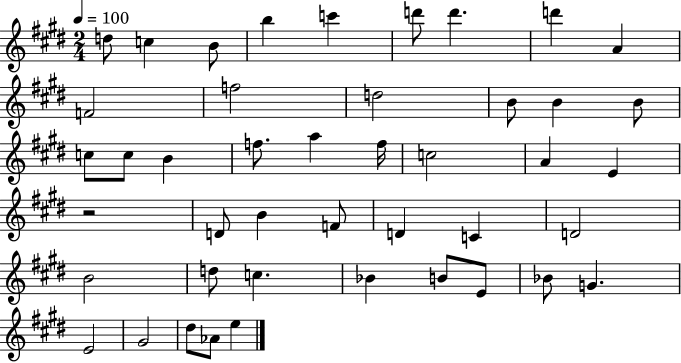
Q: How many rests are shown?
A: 1